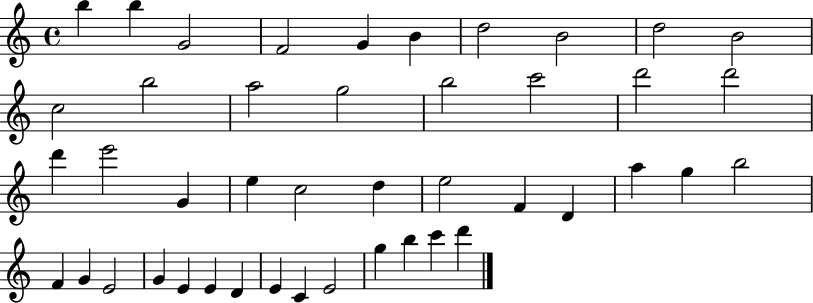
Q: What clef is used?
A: treble